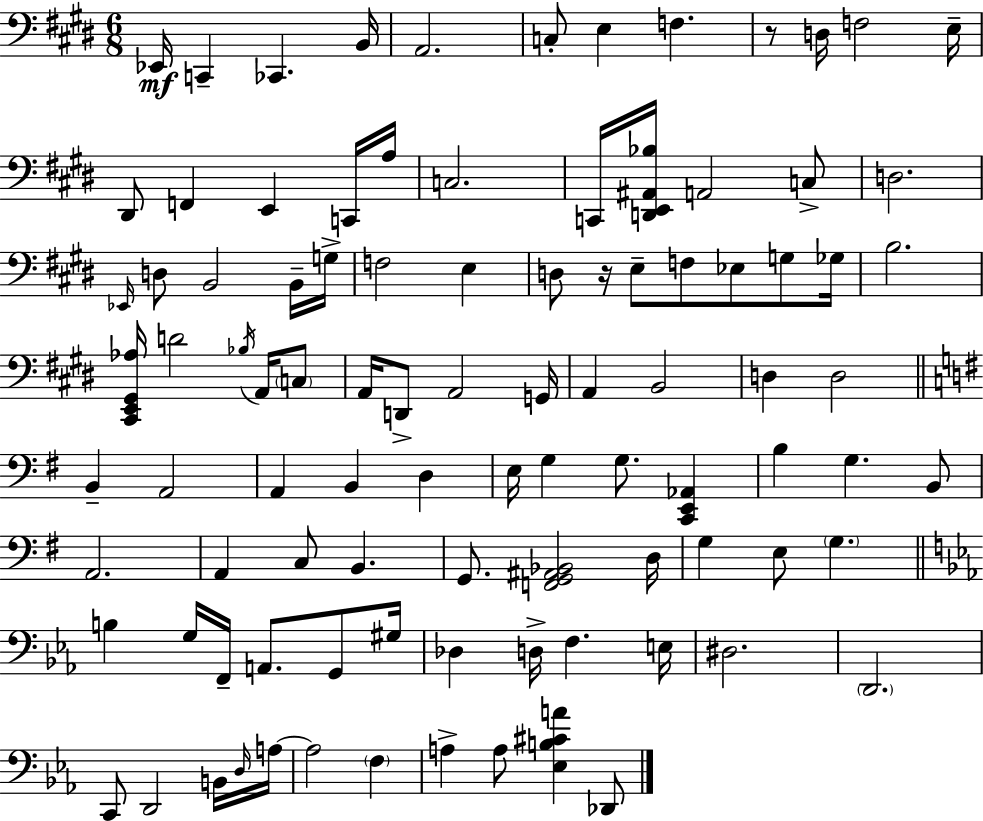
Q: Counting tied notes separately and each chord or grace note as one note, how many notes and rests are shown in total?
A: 96